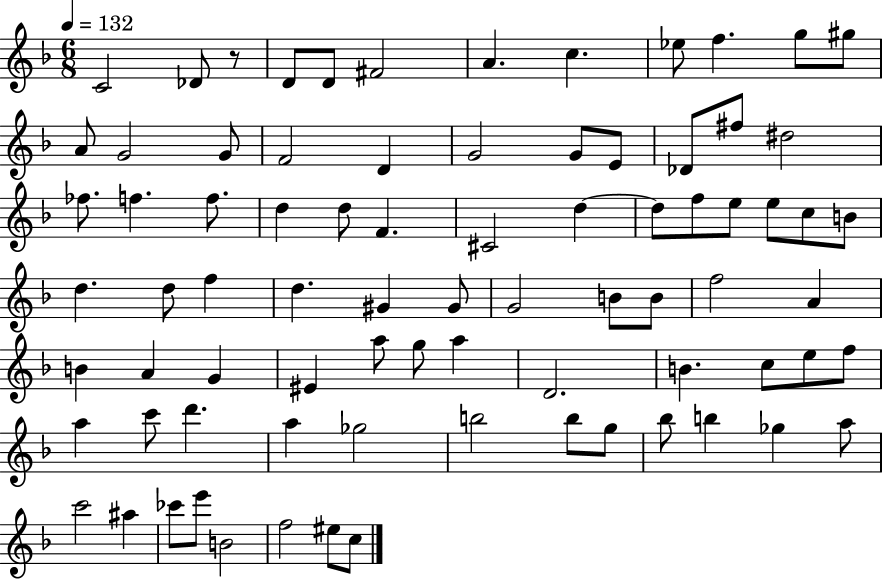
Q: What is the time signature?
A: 6/8